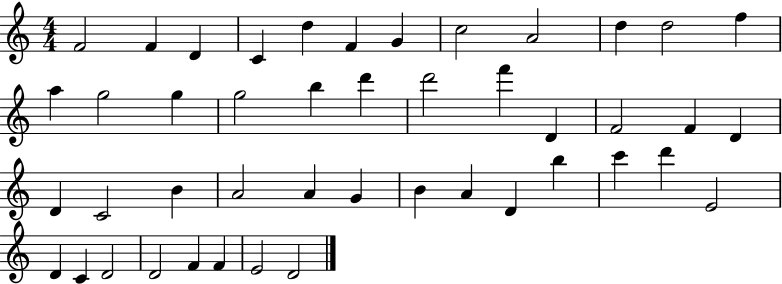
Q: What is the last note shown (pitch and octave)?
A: D4